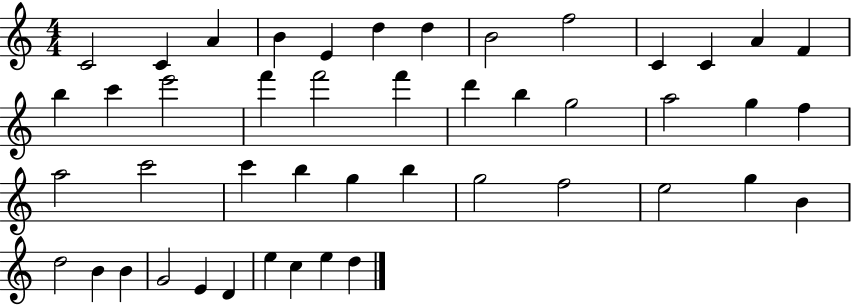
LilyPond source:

{
  \clef treble
  \numericTimeSignature
  \time 4/4
  \key c \major
  c'2 c'4 a'4 | b'4 e'4 d''4 d''4 | b'2 f''2 | c'4 c'4 a'4 f'4 | \break b''4 c'''4 e'''2 | f'''4 f'''2 f'''4 | d'''4 b''4 g''2 | a''2 g''4 f''4 | \break a''2 c'''2 | c'''4 b''4 g''4 b''4 | g''2 f''2 | e''2 g''4 b'4 | \break d''2 b'4 b'4 | g'2 e'4 d'4 | e''4 c''4 e''4 d''4 | \bar "|."
}